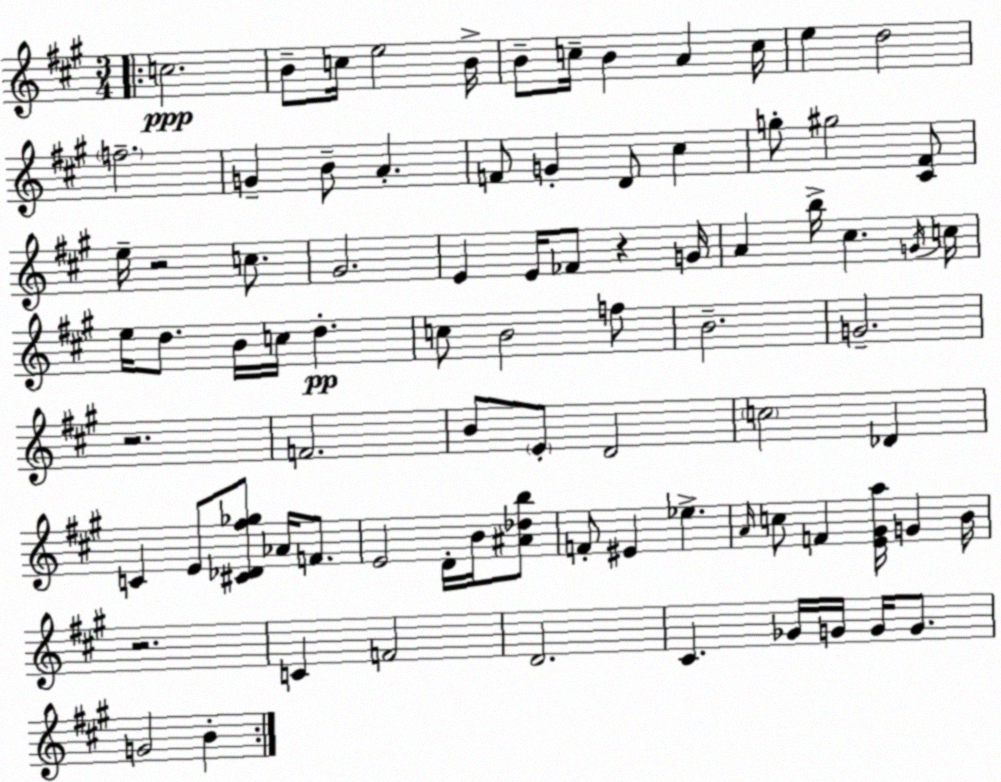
X:1
T:
M:3/4
L:1/8
K:A
|: !ppp!=c6 | !tenuto!B =c/2 e4 !accent!B/2 | !tenuto!B !tenuto!=c/2 B2 A2 =c/2 | e2 d4 |
!tenuto!=f6 | !tenuto!=G2 !tenuto!B .A3 | =F .=G2 D c2 | .=g ^g4 [CF] |
!tenuto!e/2 z4 =c3/2 | G6 | E2 E/2 _F z2 =G/2 | A2 !accent!b/2 c3 {/=G/2} =c/2 |
e/2 d3/2 B/2 =c/2 !pp!.d3 | =c B4 =f | !tenuto!B6 | !tenuto!=G6 |
z6 | =F6 | B .E D4 | =c4 _D2 |
=C2 E [^C_Df_g] _A/2 =F3/2 | E4 .D/2 B/2 [^A_db] | .=F ^E2 !accent!_e3 | {A/2} =c =F2 [EGa]/2 =G2 B/2 |
z6 | =C2 =F4 | D6 | C3 _G/2 =G/2 =G/2 =G3/2 |
=G4 .B2 :|